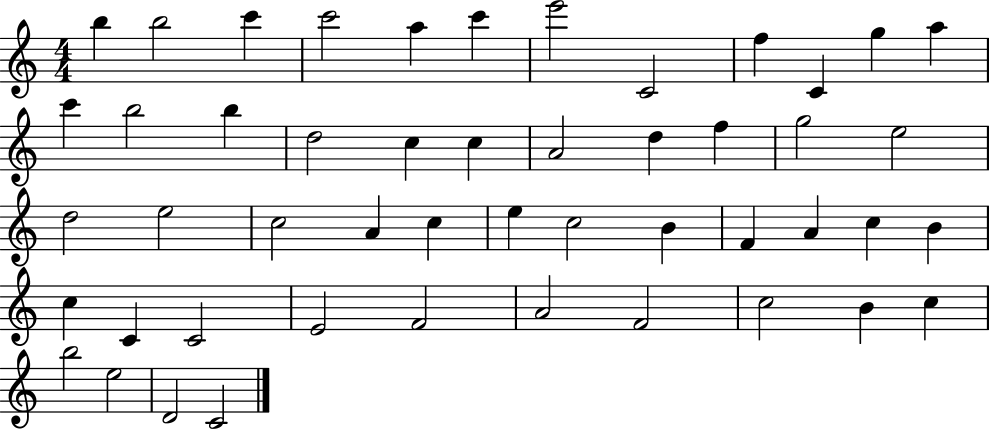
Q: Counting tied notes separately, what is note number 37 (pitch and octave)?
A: C4